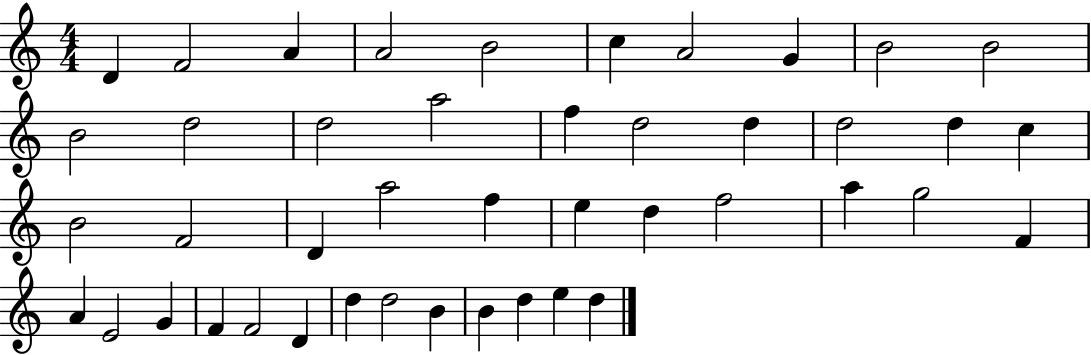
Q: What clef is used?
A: treble